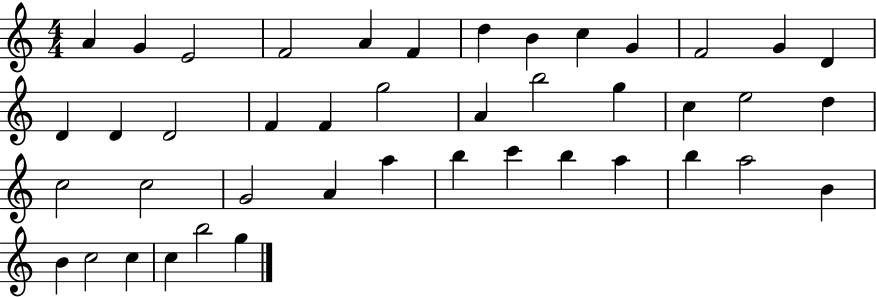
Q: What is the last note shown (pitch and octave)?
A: G5